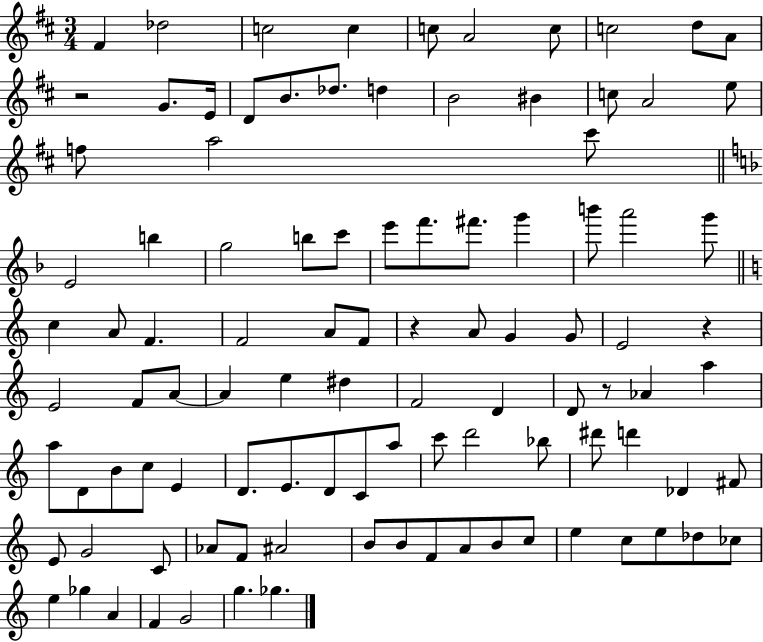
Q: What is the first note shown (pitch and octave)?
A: F#4